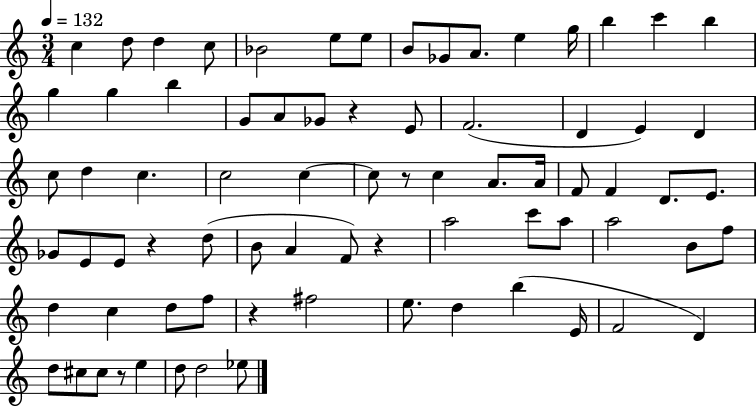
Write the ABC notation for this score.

X:1
T:
M:3/4
L:1/8
Q:1/4=132
K:C
c2 d d2 c | _B4 e e | B _G A3/2 e2 =g/2 | b2 c'2 b2 |
g2 g2 b2 | G A _G z2 E | (F6 | D2 E2) D2 |
c d2 c3 | c4 c2- | c z c2 A3/2 A/2 | F F2 D3/2 E3/2 |
_G E E z2 (d | B A2 F) z2 | a4 c' a | a4 B f |
d2 c2 d f | z2 ^f4 | e3/2 d2 (b2 E/2 | F4 D2) |
d ^c ^c z e2 | d d4 _e |]